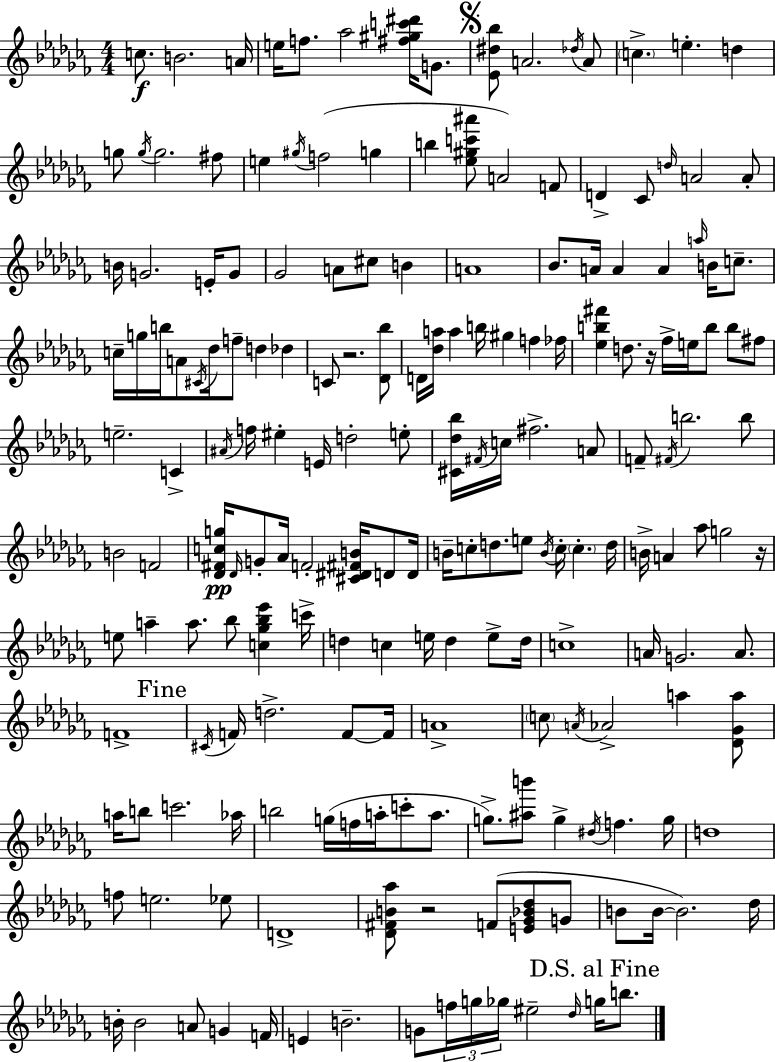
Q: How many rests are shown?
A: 4